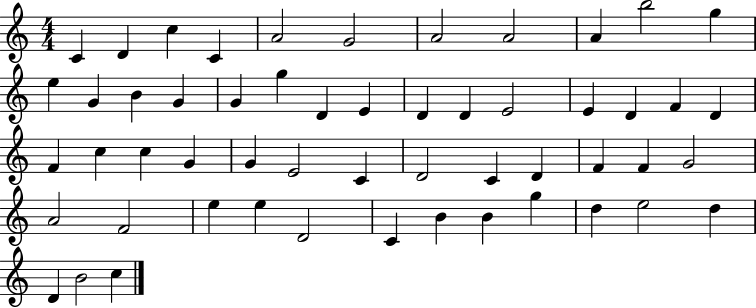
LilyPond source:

{
  \clef treble
  \numericTimeSignature
  \time 4/4
  \key c \major
  c'4 d'4 c''4 c'4 | a'2 g'2 | a'2 a'2 | a'4 b''2 g''4 | \break e''4 g'4 b'4 g'4 | g'4 g''4 d'4 e'4 | d'4 d'4 e'2 | e'4 d'4 f'4 d'4 | \break f'4 c''4 c''4 g'4 | g'4 e'2 c'4 | d'2 c'4 d'4 | f'4 f'4 g'2 | \break a'2 f'2 | e''4 e''4 d'2 | c'4 b'4 b'4 g''4 | d''4 e''2 d''4 | \break d'4 b'2 c''4 | \bar "|."
}